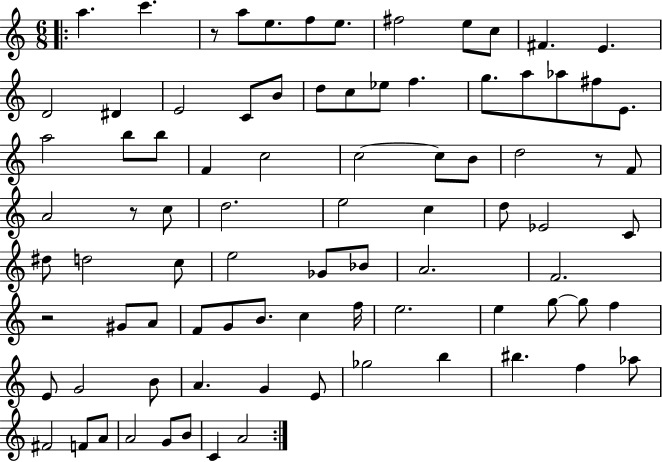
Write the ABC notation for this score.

X:1
T:
M:6/8
L:1/8
K:C
|: a3 c'3 | z a e3/2 f e3/2 | ^f4 e c | ^F3 E3 |
D4 ^D2 | E4 C B | d c _e f3 | g3/2 a _a ^f E3/2 |
a4 b b | F2 c4 | c4- c B | d4 z F |
A4 z c | d6 | e4 c2 | d _E4 C |
^d =d4 c | e4 _G _B | A6 | F6 |
z4 ^G A | F G B3/2 c2 f/2 | e6 | e2 g- g f2 |
E G4 B | A3 G2 E | _g4 b2 | ^b3 f2 _a |
^F4 =F A | A4 G B | C2 A4 :|